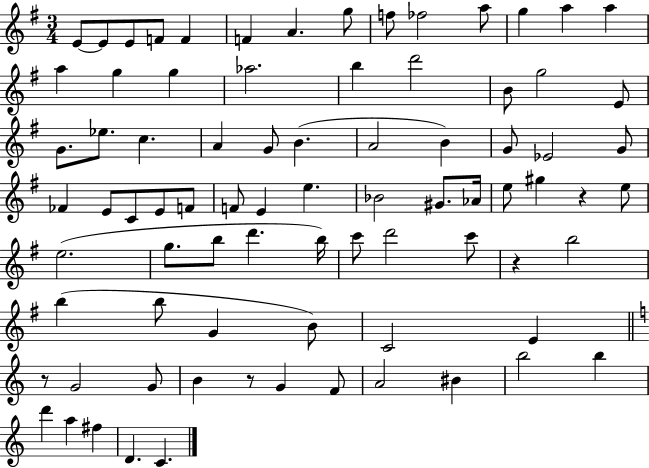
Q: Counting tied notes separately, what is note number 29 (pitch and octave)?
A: B4